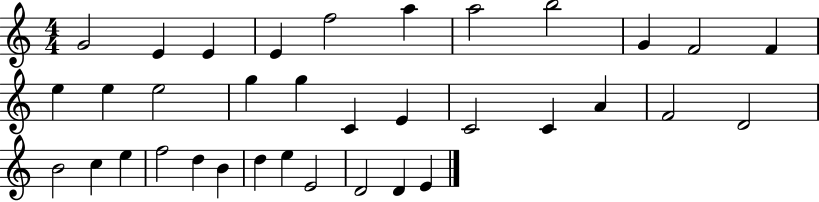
X:1
T:
M:4/4
L:1/8
K:C
G4 E2 E2 | E2 f4 a2 | a4 b4 | G2 F4 F2 |
e2 e2 e4 | g2 g2 C2 E2 | C4 C2 A2 | F4 D4 |
B4 c2 e2 | f4 d2 B2 | d2 e2 E4 | D4 D2 E2 |]